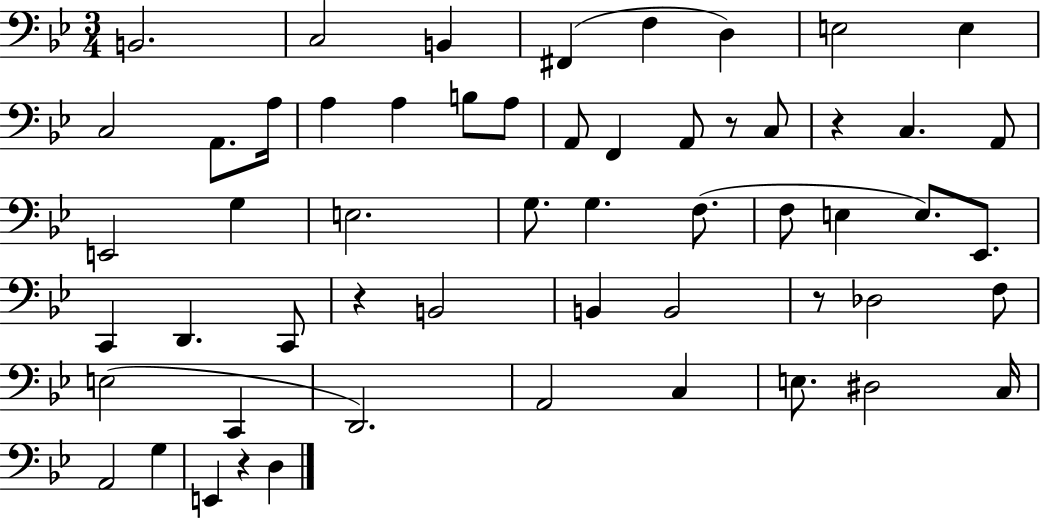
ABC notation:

X:1
T:
M:3/4
L:1/8
K:Bb clef=bass
=B,,6 | C,4 =B,,2 | (^F,,2 =F,2 D,2) | =E,4 =E,2 |
C,4 A,,3/2 A,/2 | A,2 A,2 =B, A, | A,, F,,2 A,, z C, | z2 C,3 A,, |
=E,,4 G,2 | =E,6 | G,3/2 G,3 (F,3/2 | F, =E,2 =E,3/2) _E,,3/2 |
C,,2 D,,3 C,, | z2 =B,,4 | =B,,2 =B,,4 | z _D,4 F, |
(=E,4 C,,2 | D,,6) | A,,4 C,2 | =E,3/2 ^D,4 C,/2 |
A,,4 G,2 | =E,,2 z2 D,2 |]